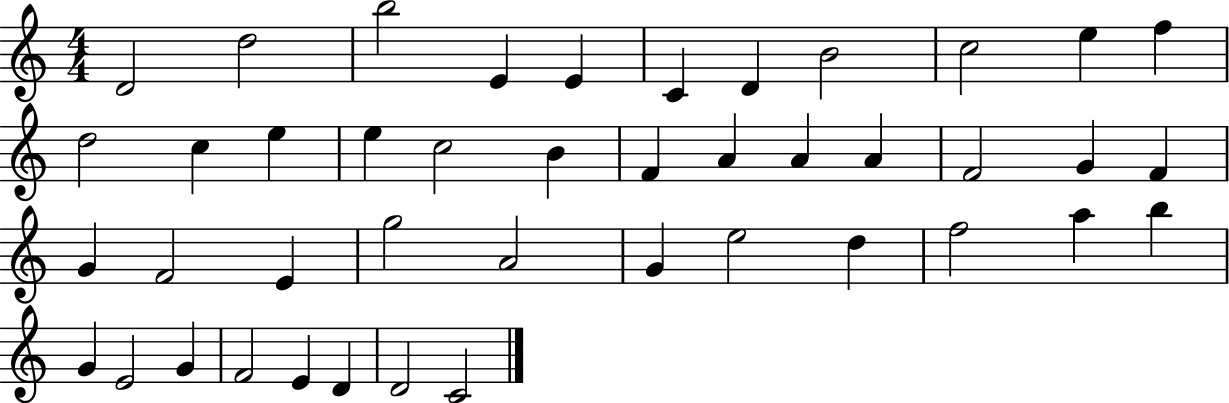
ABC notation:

X:1
T:
M:4/4
L:1/8
K:C
D4 d4 | b4 E2 E2 | C2 D2 B4 | c4 e2 f2 |
d4 c2 e2 | e2 c4 B2 | F2 A2 A2 A2 | F4 G2 F2 |
G2 F4 E2 | g4 A4 | G2 e4 d2 | f4 a2 b2 |
G2 E4 G2 | F4 E2 D2 | D4 C4 |]